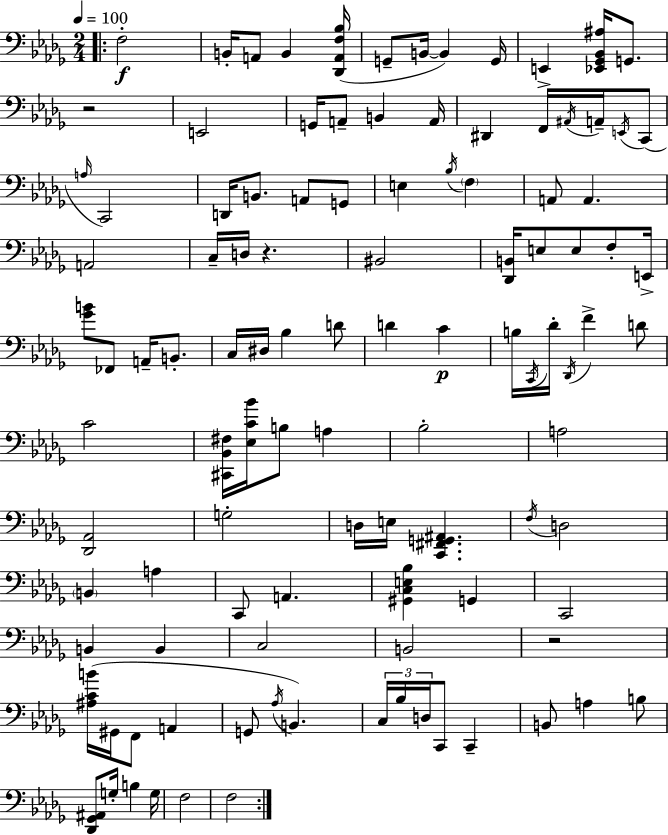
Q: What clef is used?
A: bass